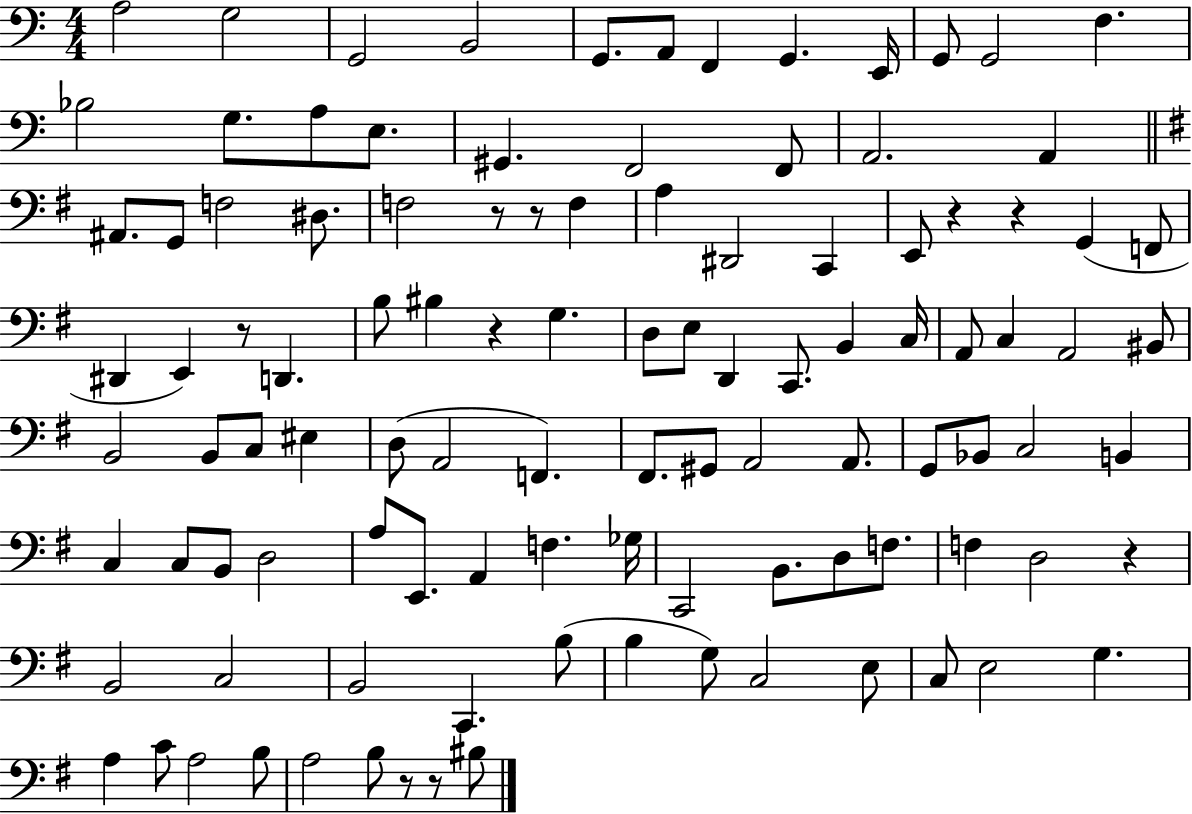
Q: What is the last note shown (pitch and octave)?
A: B#3